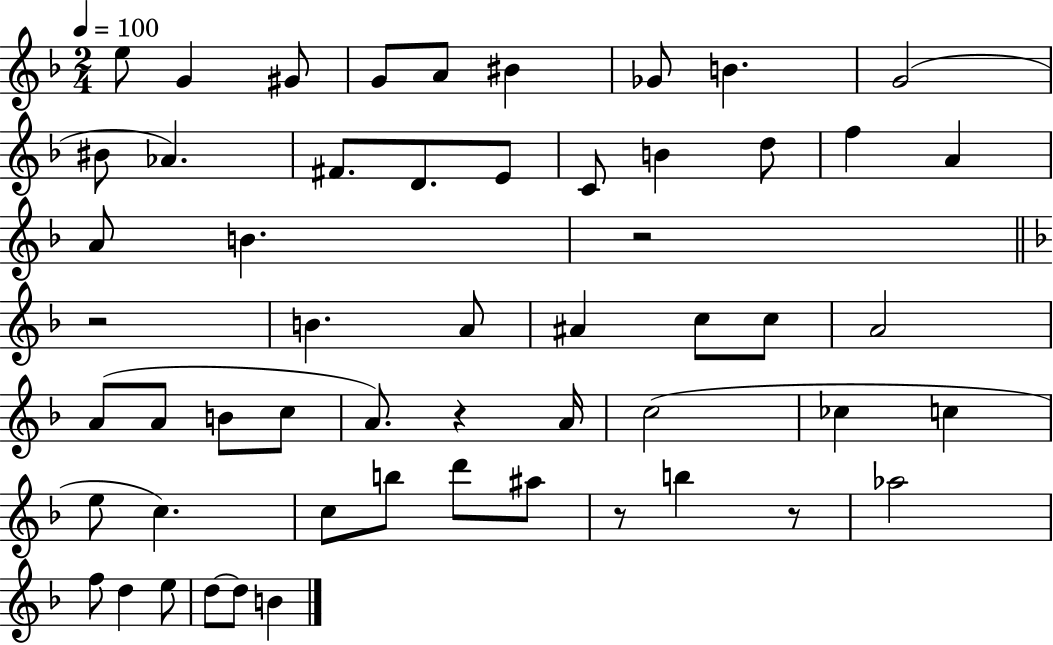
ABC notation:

X:1
T:
M:2/4
L:1/8
Q:1/4=100
K:F
e G2 ^G | G A ^B2 | _G =B3 | (G4 |
^B _A3) | ^F3/2 D3/2 E | C =B2 d | f2 A2 |
A =B3 | z4 ||
K:F
z4 | =B3 A | ^A2 c c | A4 |
(A A =B c | A3/2) z2 A/2 | (c4 | _c2 =c2 |
e c3) | c =b d' ^a | z =b2 z | _a4 |
f d2 e | d- d =B2 |]